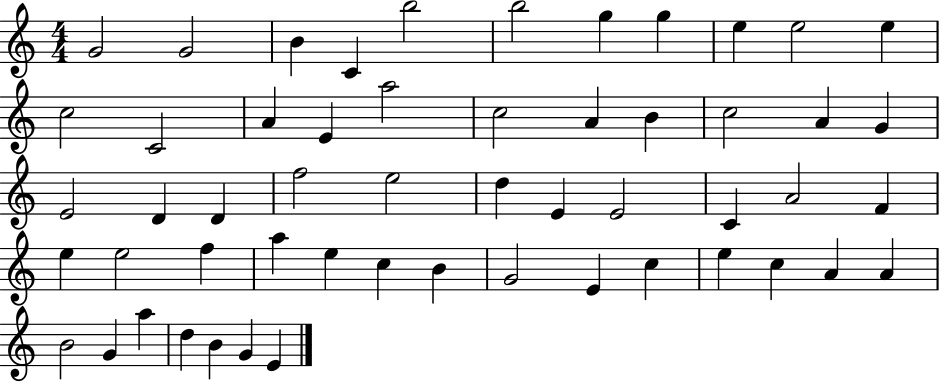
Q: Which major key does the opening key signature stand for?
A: C major